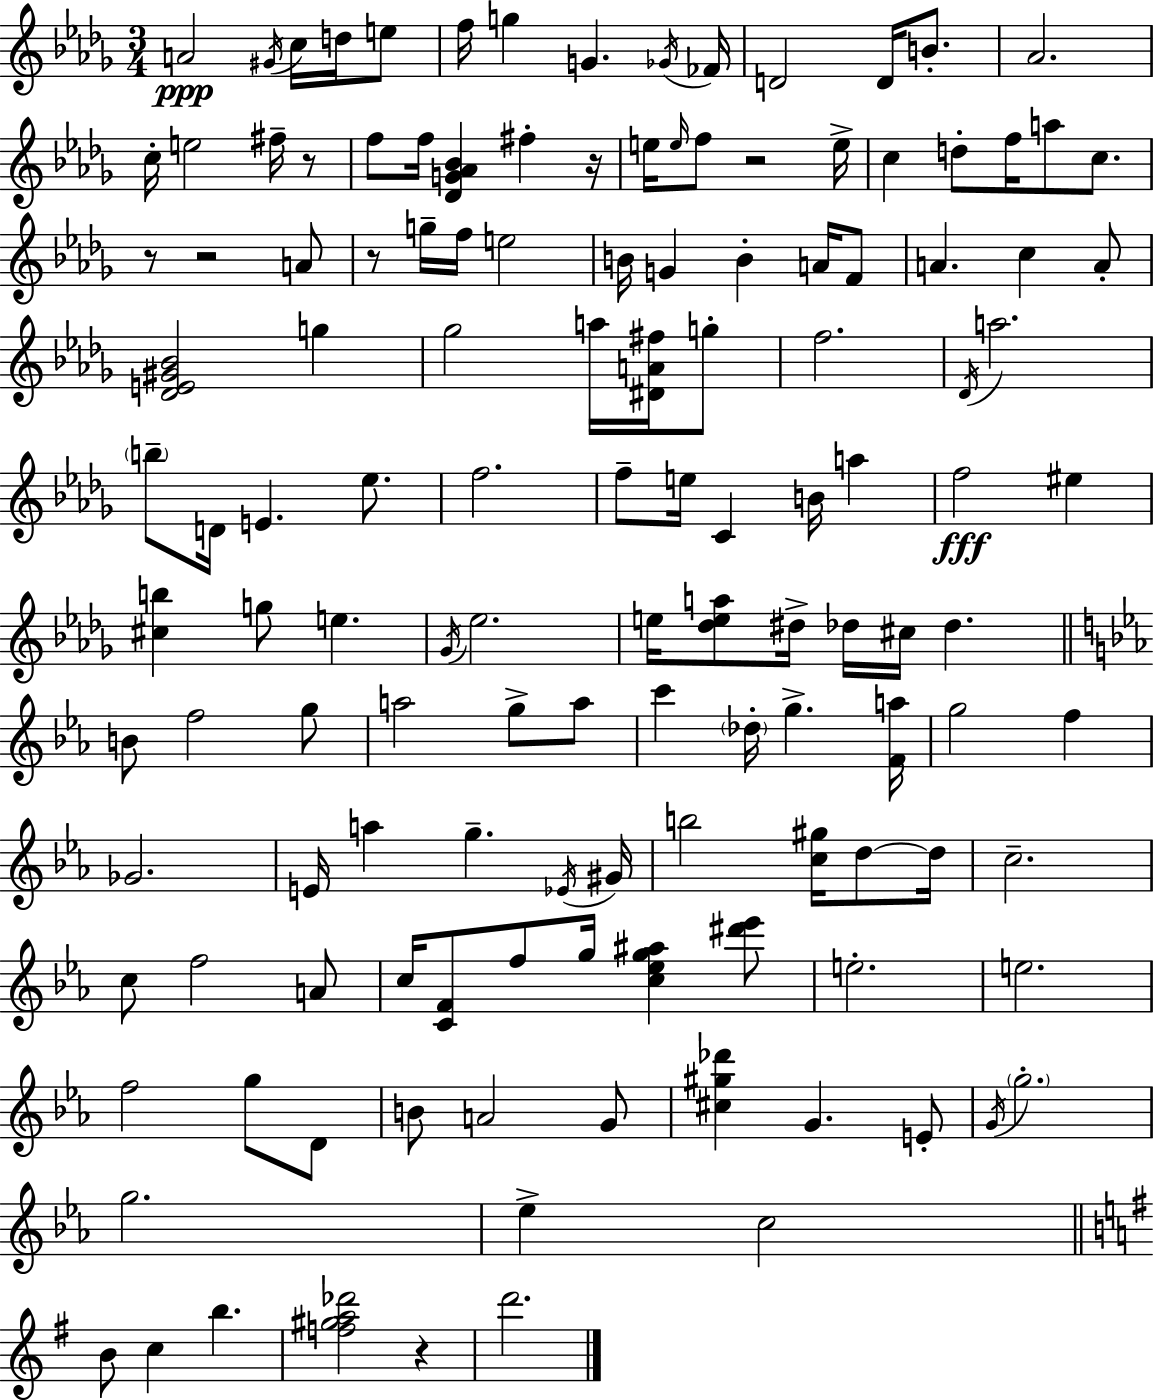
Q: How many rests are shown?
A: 7